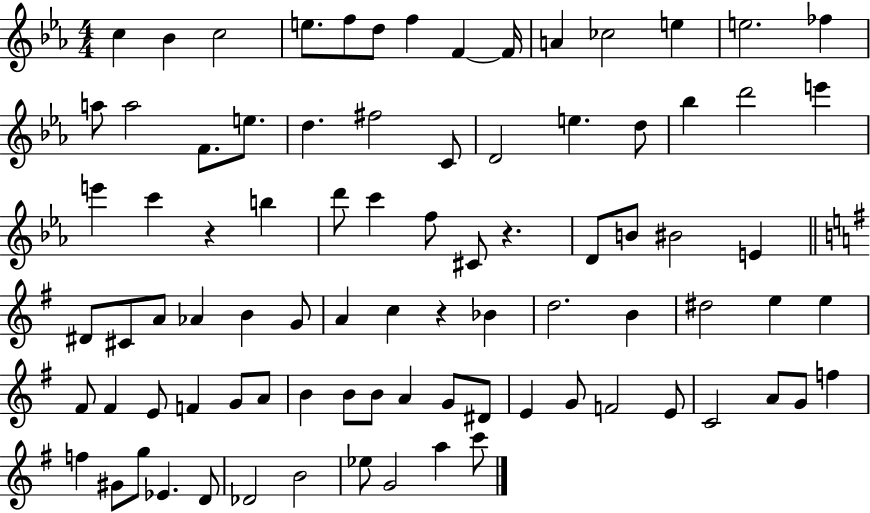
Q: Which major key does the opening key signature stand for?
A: Eb major